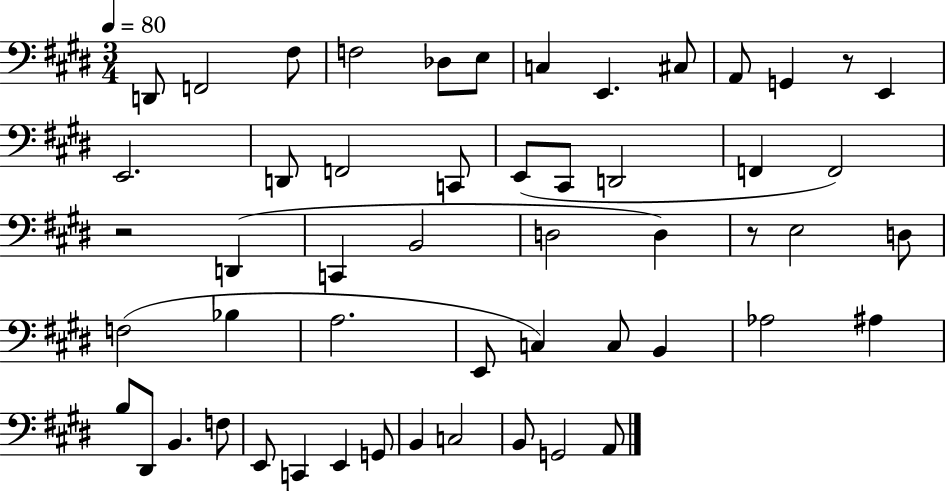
X:1
T:
M:3/4
L:1/8
Q:1/4=80
K:E clef=bass
=D,, =F,,4 ^F, | =F,4 _D, E, | =C,2 E,,3 ^C, | A,, =G,,2 z E,,2 |
E,,6 | =D,, =F,,4 =C,, | (E,, C,, =D,,4 | =F,,2 =F,,4) |
z4 (=D,,2 | =C,,2 B,,4 | =D,4 =D,2) | z E,4 =D, |
(=F,4 _B,2 | A,6 | E,, =C,2) =C, B,,2 | _A,4 ^A,2 |
B, D,, B,,3 =F, | E,, =C,,2 E,,2 =G,, | B,,2 =C,4 | B,, =G,,4 A,, |]